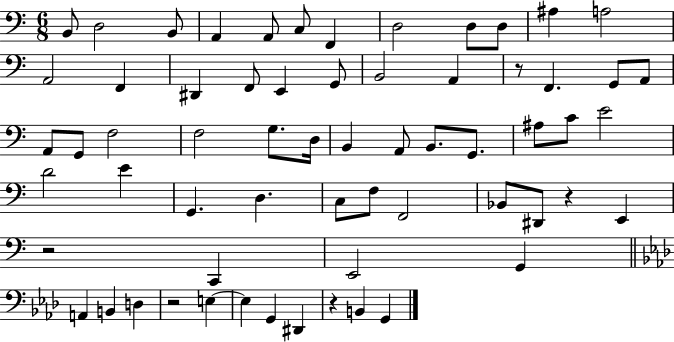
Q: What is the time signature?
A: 6/8